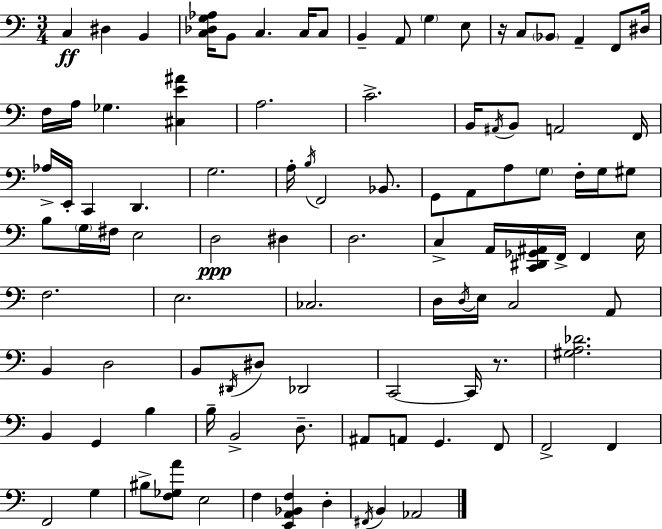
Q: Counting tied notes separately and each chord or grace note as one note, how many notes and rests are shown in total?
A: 99